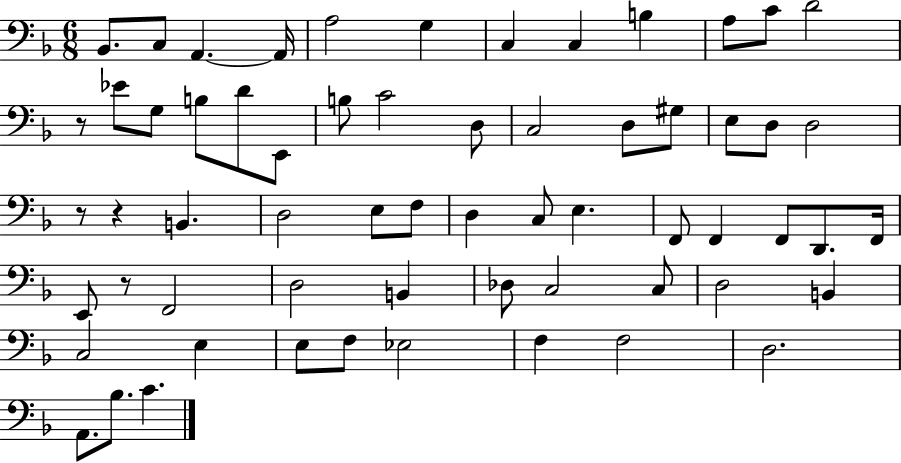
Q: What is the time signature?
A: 6/8